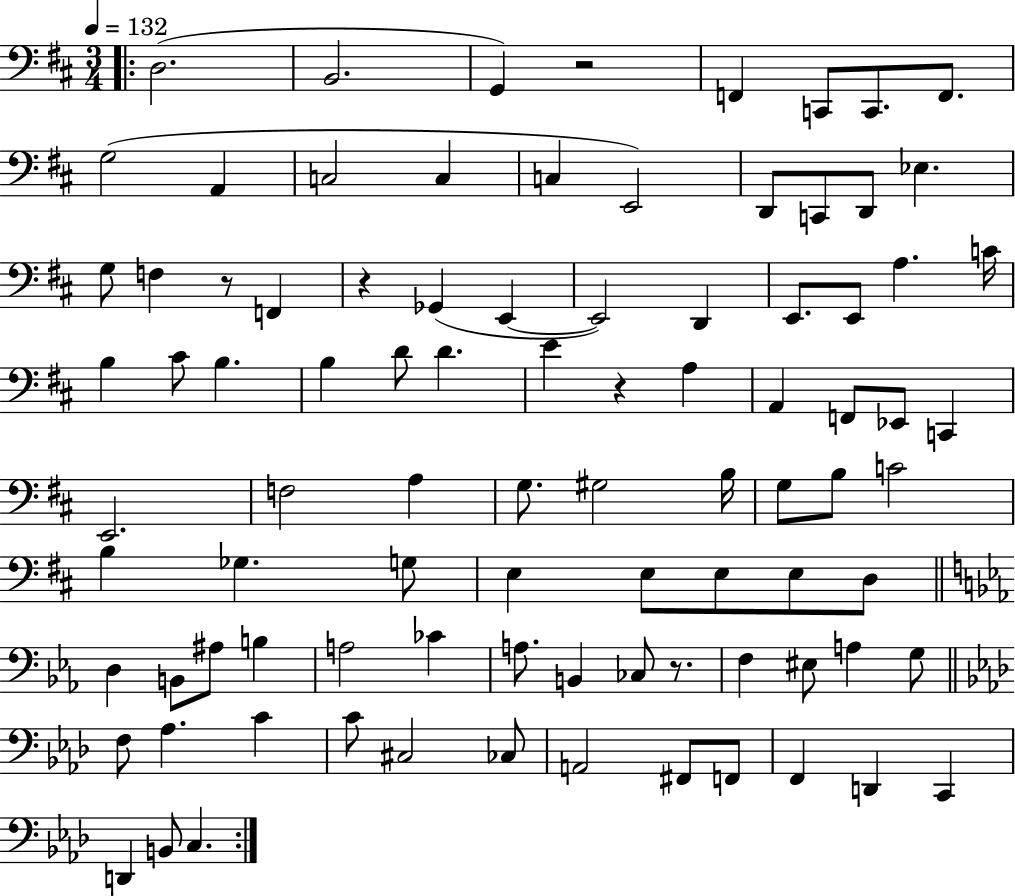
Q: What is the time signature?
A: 3/4